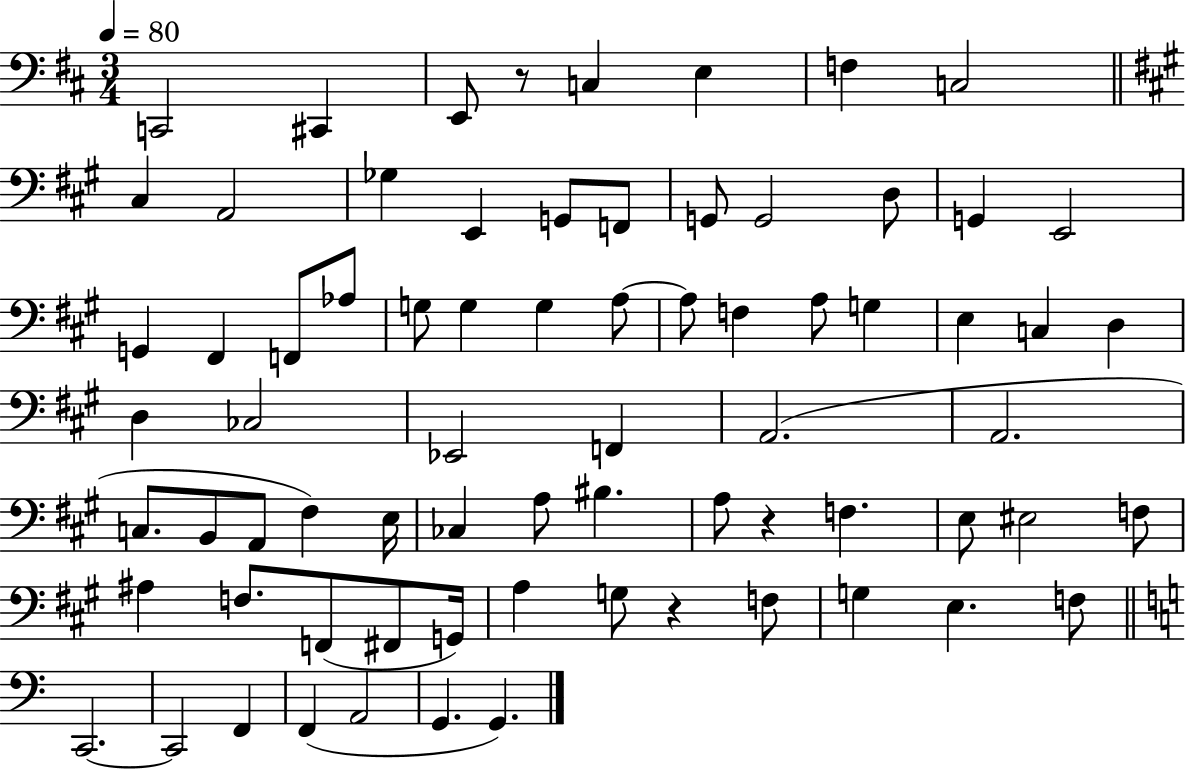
{
  \clef bass
  \numericTimeSignature
  \time 3/4
  \key d \major
  \tempo 4 = 80
  c,2 cis,4 | e,8 r8 c4 e4 | f4 c2 | \bar "||" \break \key a \major cis4 a,2 | ges4 e,4 g,8 f,8 | g,8 g,2 d8 | g,4 e,2 | \break g,4 fis,4 f,8 aes8 | g8 g4 g4 a8~ | a8 f4 a8 g4 | e4 c4 d4 | \break d4 ces2 | ees,2 f,4 | a,2.( | a,2. | \break c8. b,8 a,8 fis4) e16 | ces4 a8 bis4. | a8 r4 f4. | e8 eis2 f8 | \break ais4 f8. f,8( fis,8 g,16) | a4 g8 r4 f8 | g4 e4. f8 | \bar "||" \break \key c \major c,2.~ | c,2 f,4 | f,4( a,2 | g,4. g,4.) | \break \bar "|."
}